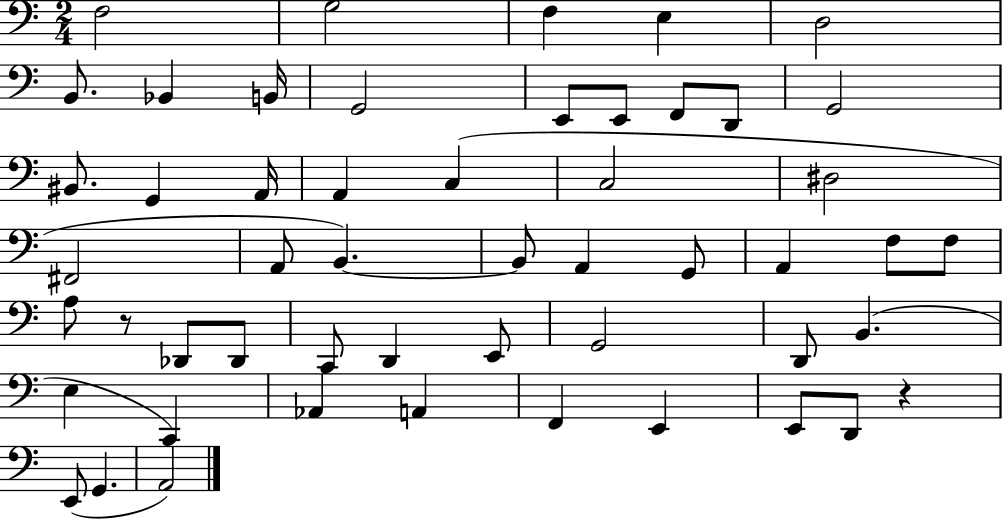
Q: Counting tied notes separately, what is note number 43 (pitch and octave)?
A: A2